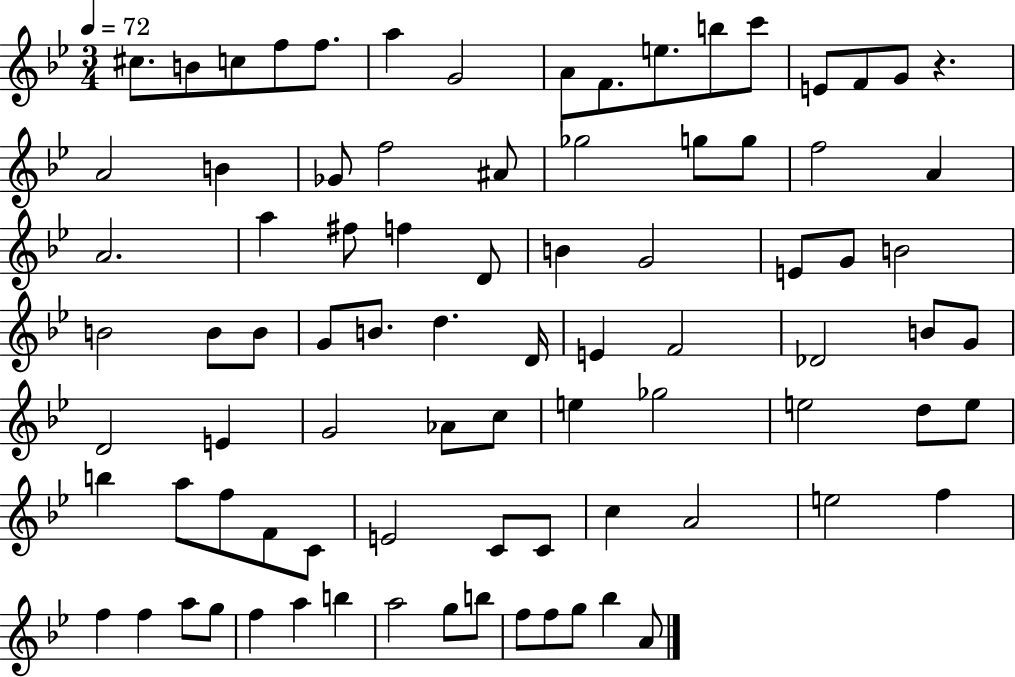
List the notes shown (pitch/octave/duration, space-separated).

C#5/e. B4/e C5/e F5/e F5/e. A5/q G4/h A4/e F4/e. E5/e. B5/e C6/e E4/e F4/e G4/e R/q. A4/h B4/q Gb4/e F5/h A#4/e Gb5/h G5/e G5/e F5/h A4/q A4/h. A5/q F#5/e F5/q D4/e B4/q G4/h E4/e G4/e B4/h B4/h B4/e B4/e G4/e B4/e. D5/q. D4/s E4/q F4/h Db4/h B4/e G4/e D4/h E4/q G4/h Ab4/e C5/e E5/q Gb5/h E5/h D5/e E5/e B5/q A5/e F5/e F4/e C4/e E4/h C4/e C4/e C5/q A4/h E5/h F5/q F5/q F5/q A5/e G5/e F5/q A5/q B5/q A5/h G5/e B5/e F5/e F5/e G5/e Bb5/q A4/e